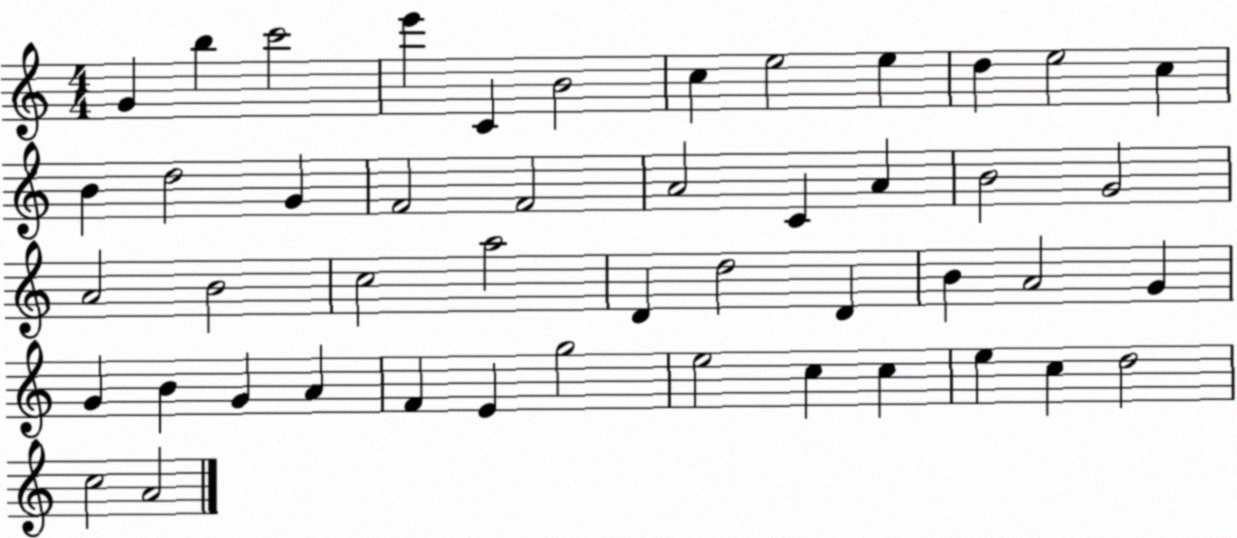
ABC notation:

X:1
T:
M:4/4
L:1/8
K:C
G2 b2 c'4 | e'2 C2 B4 | c2 e4 e2 | d2 e4 c2 |
B2 d4 G2 | F4 F4 | A4 C2 A2 | B4 G4 |
A4 B4 | c4 a4 | D2 d4 D2 | B2 A4 G2 |
G2 B2 G2 A2 | F2 E2 g4 | e4 c2 c2 | e2 c2 d4 |
c4 A4 |]